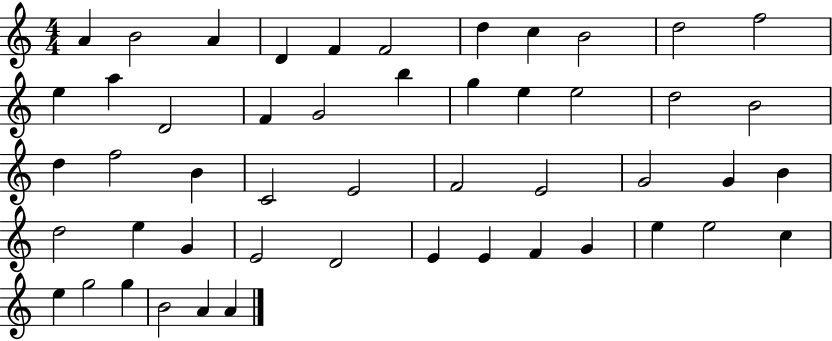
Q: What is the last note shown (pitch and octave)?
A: A4